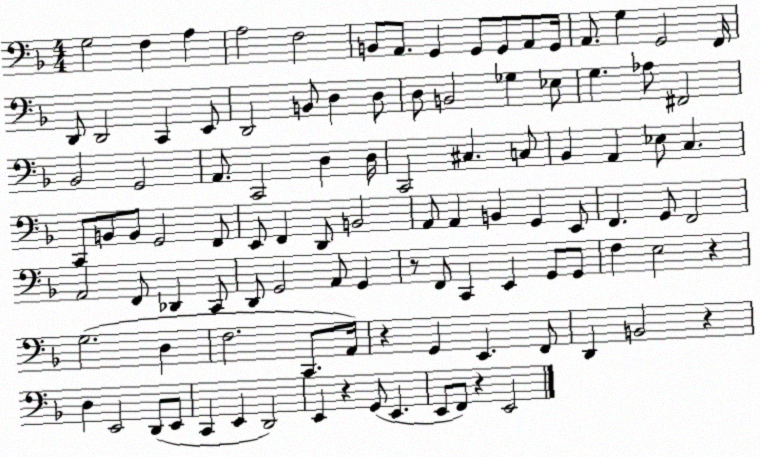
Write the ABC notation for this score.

X:1
T:
M:4/4
L:1/8
K:F clef=bass
G,4 F,2 A,2 | A,4 F,4 | =B,, A,,3/2 G,,2 G,, G,, A,, G,,/2 | A,,3/2 G,2 G,,4 F,,/2 |
D,, D,,4 C,,2 E,, | D,,4 =B,, D,2 D, | D, =B,,4 _G,2 _E, | G,3 _A, ^F,,4 |
B,,4 G,,4 | A,,3/2 C,,4 D,2 D,/2 | C,,4 ^C,3 =C, | B,,2 A,,2 _E, C,3 |
C,, =B,, =B,, G,,4 F,, | E,, F,,2 D,, =B,,4 | A,, A,,2 =B,,2 G,,2 E,, | F,,3 G,, F,,4 |
A,,4 F,, _D,,2 C,, | D,, G,,4 A,, G,,2 | z F,, C,,2 E,,2 G,, G,, | F,2 E,4 z2 |
(G,6 D,2 | F,6 C,,3/2 A,,/2) | z2 G,,2 E,,3 F,, | D,,2 =B,,4 z2 |
D,2 E,,4 (D,, E,, | C,,2 E,,2 D,,4) | E,,2 z2 (G,, E,,3 | E,, F,,) z2 E,,4 |]